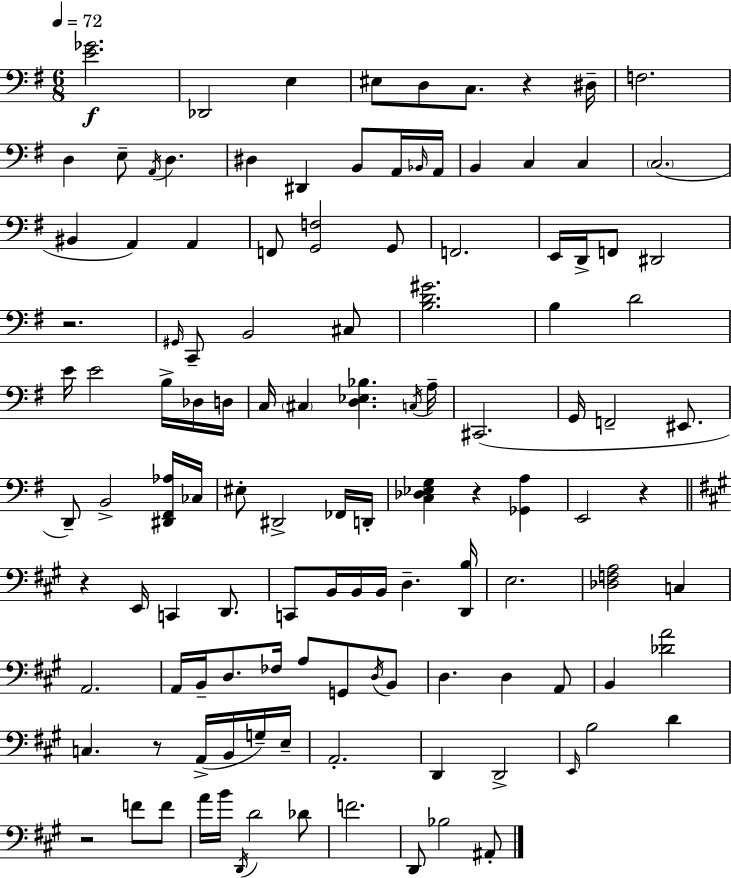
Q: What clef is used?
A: bass